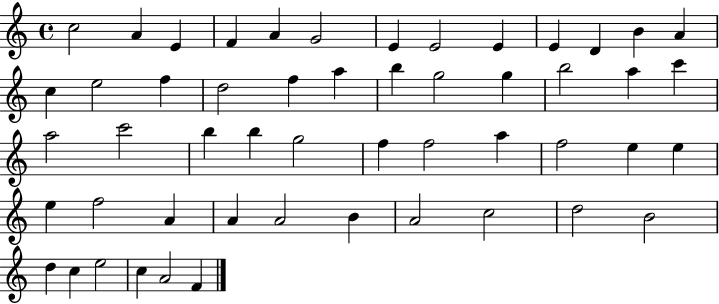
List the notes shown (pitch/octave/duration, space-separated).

C5/h A4/q E4/q F4/q A4/q G4/h E4/q E4/h E4/q E4/q D4/q B4/q A4/q C5/q E5/h F5/q D5/h F5/q A5/q B5/q G5/h G5/q B5/h A5/q C6/q A5/h C6/h B5/q B5/q G5/h F5/q F5/h A5/q F5/h E5/q E5/q E5/q F5/h A4/q A4/q A4/h B4/q A4/h C5/h D5/h B4/h D5/q C5/q E5/h C5/q A4/h F4/q